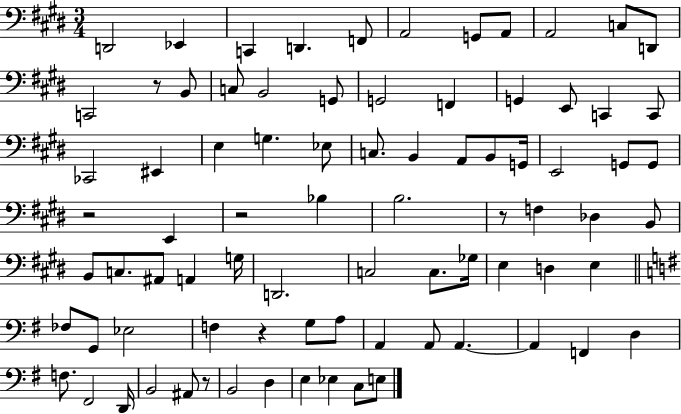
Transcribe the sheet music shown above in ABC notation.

X:1
T:
M:3/4
L:1/8
K:E clef=bass
=D,,4 _E,,2 | =C,,2 =D,,3 =F,, | A,,4 =G,, A,, | A,,4 =C, =D,, |
=C,,4 z B,, | =C, B,,4 =G,, | =G,,4 =F,,2 | =G,,2 E,, =C,,2 =C,, |
_C,,4 ^E,,2 | E,2 =G,3 _E, | =C,3/2 B,,2 A,, B,, =G,,/2 | E,,4 =G,, =G,, |
z4 E,,2 | z4 _B,2 | B,6 | z =F,2 _D,2 B,, |
B,, =C,3/2 ^A,, =A,,2 =G,/2 | =D,,6 | =C,4 =C,3/2 _G,/2 | E,2 =D,2 E,2 ||
K:G clef=bass
_F, G,, _E,4 | =F,2 z2 G, A, | A,,2 A,, A,,3- | A,,2 =F,,2 D,2 |
=F,3/2 ^F,,4 D,,/2 | B,,4 ^A,, z | B,,4 D,2 | E,2 _E,2 C, =E, |]